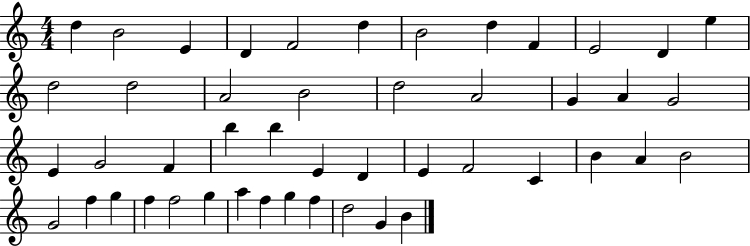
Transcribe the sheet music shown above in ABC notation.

X:1
T:
M:4/4
L:1/8
K:C
d2 B4 E2 | D2 F4 d2 | B4 d2 F2 | E4 D2 e2 |
d4 d4 | A4 B4 | d4 A4 | G2 A2 G4 |
E2 G4 F2 | b2 b2 E2 D2 | E2 F4 C2 | B2 A2 B4 |
G4 f2 g2 | f2 f4 g2 | a2 f2 g2 f2 | d4 G2 B2 |]